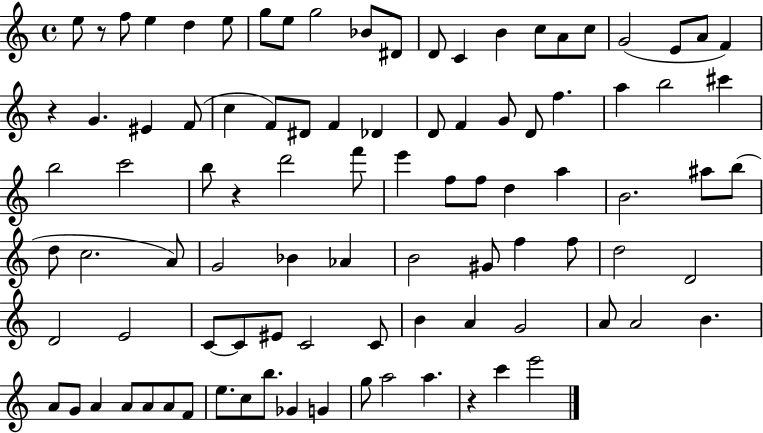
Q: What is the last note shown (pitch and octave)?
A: E6